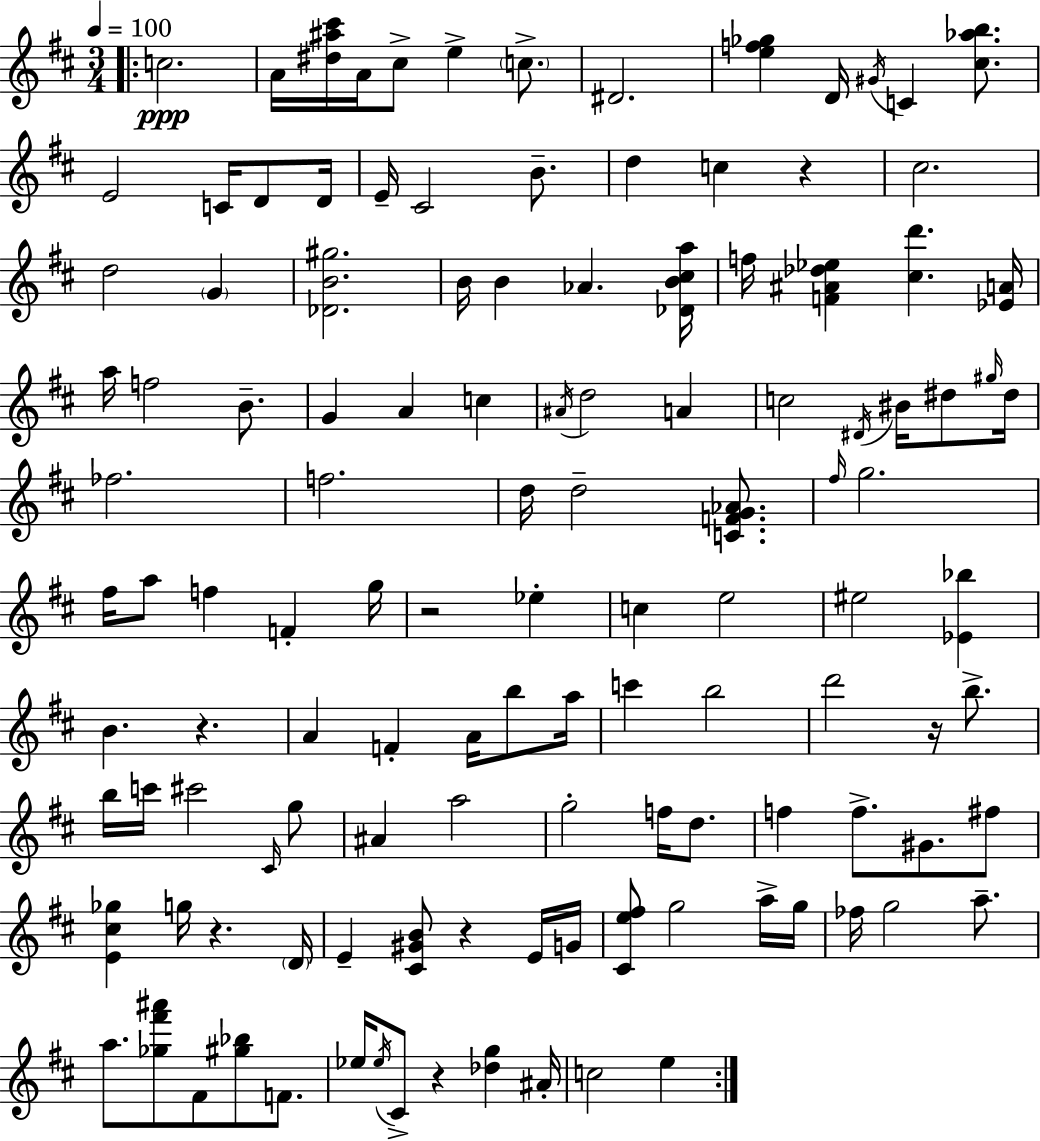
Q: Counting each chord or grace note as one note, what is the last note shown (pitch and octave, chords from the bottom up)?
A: E5